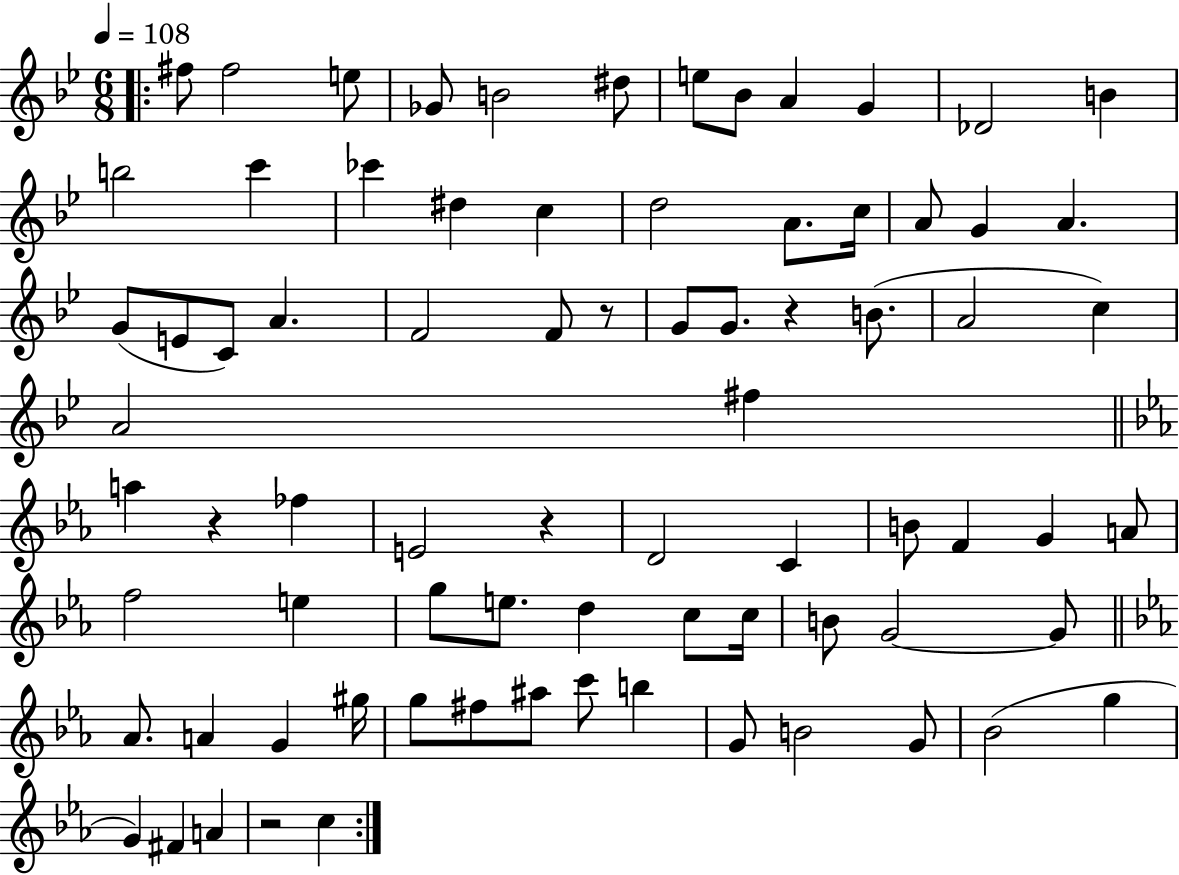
{
  \clef treble
  \numericTimeSignature
  \time 6/8
  \key bes \major
  \tempo 4 = 108
  \repeat volta 2 { \bar ".|:" fis''8 fis''2 e''8 | ges'8 b'2 dis''8 | e''8 bes'8 a'4 g'4 | des'2 b'4 | \break b''2 c'''4 | ces'''4 dis''4 c''4 | d''2 a'8. c''16 | a'8 g'4 a'4. | \break g'8( e'8 c'8) a'4. | f'2 f'8 r8 | g'8 g'8. r4 b'8.( | a'2 c''4) | \break a'2 fis''4 | \bar "||" \break \key c \minor a''4 r4 fes''4 | e'2 r4 | d'2 c'4 | b'8 f'4 g'4 a'8 | \break f''2 e''4 | g''8 e''8. d''4 c''8 c''16 | b'8 g'2~ g'8 | \bar "||" \break \key c \minor aes'8. a'4 g'4 gis''16 | g''8 fis''8 ais''8 c'''8 b''4 | g'8 b'2 g'8 | bes'2( g''4 | \break g'4) fis'4 a'4 | r2 c''4 | }
}